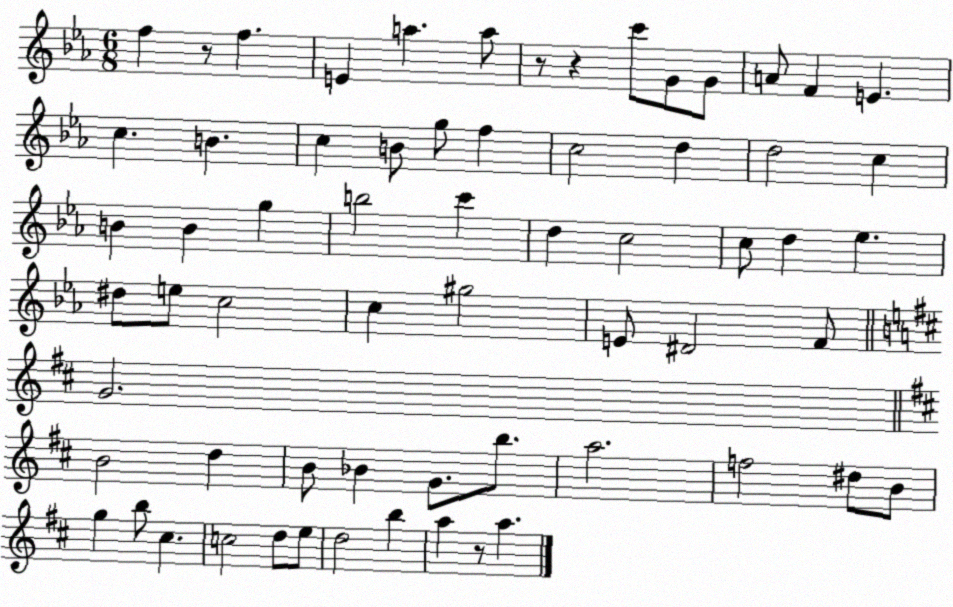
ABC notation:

X:1
T:
M:6/8
L:1/8
K:Eb
f2 z f3 | =E2 =a3 =a | z z2 c' G G | =A F2 =E3 |
c3 =B3 | c2 =B g f2 | c4 d2 | d4 c2 |
=B2 =B2 g2 | =b4 c'2 | d2 c4 | c d2 e3 |
^d =e c4 | c2 ^g4 | =E ^D4 F ||
K:Bm
G6 ||
K:D
B4 d2 | B _B2 G3/2 =b3/2 | a6 | =f4 ^d B |
g2 b c3 | =c4 d e | d4 b2 | a2 z a3 |]